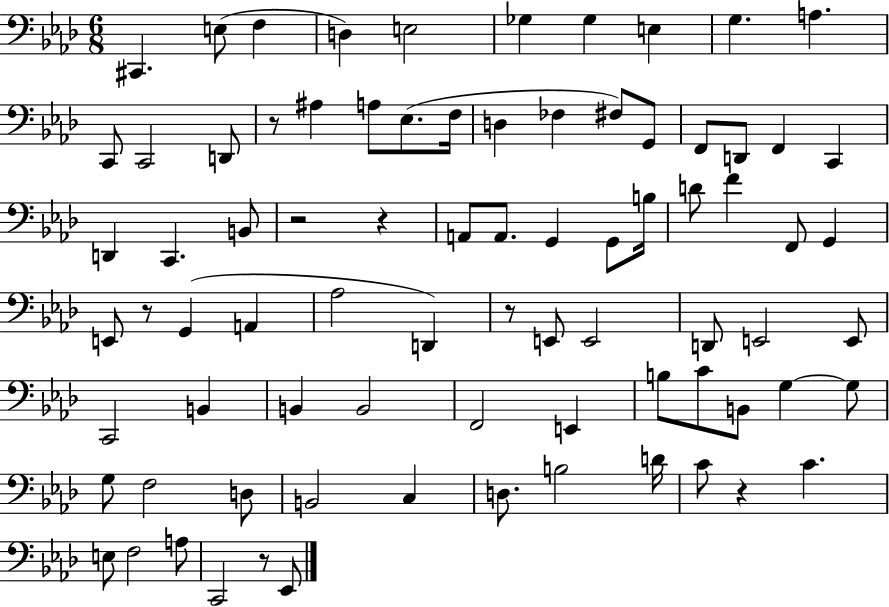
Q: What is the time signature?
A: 6/8